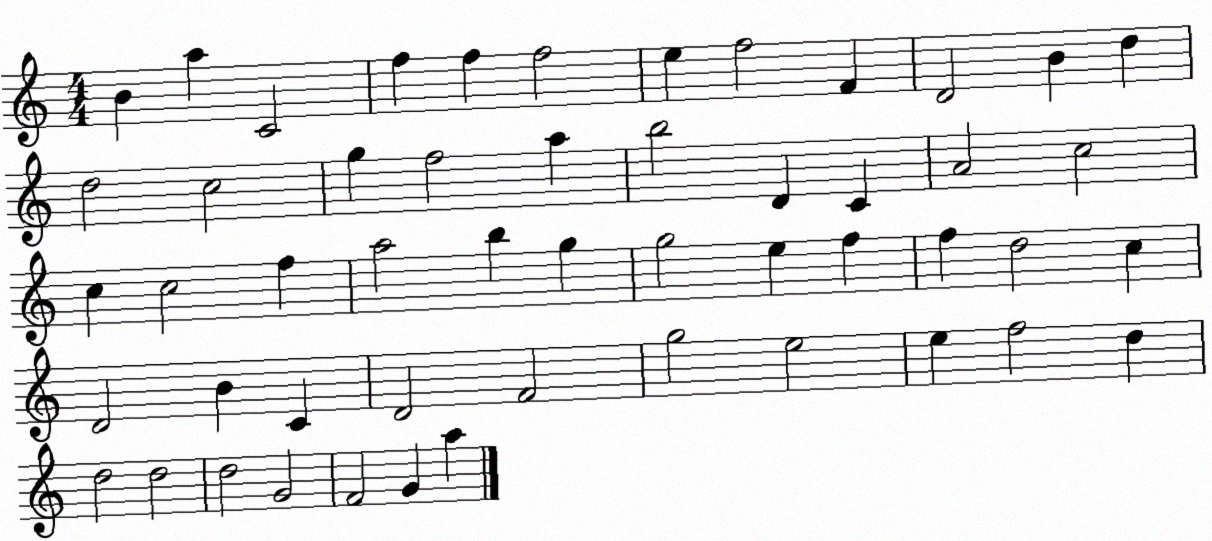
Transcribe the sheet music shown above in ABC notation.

X:1
T:
M:4/4
L:1/8
K:C
B2 a2 C4 | f2 f2 f4 | e2 f4 F2 | D4 B2 d2 |
d4 c4 | g2 f4 a2 | b4 D2 C2 | A4 c4 |
c2 c4 f2 | a4 b2 g2 | g4 e2 f2 | f2 d4 c2 |
D4 B2 C2 | D4 F4 | g4 e4 | e2 f4 d2 |
d4 d4 | d4 G4 | F4 G2 a2 |]